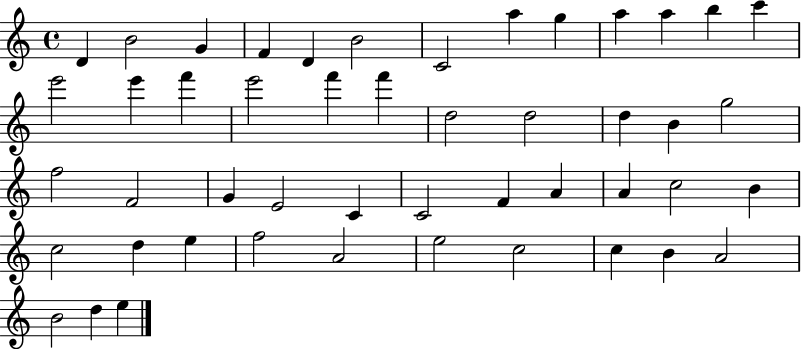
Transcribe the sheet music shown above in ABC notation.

X:1
T:
M:C
L:1/8
K:C
D2 B4 G2 | F2 D2 B4 | C4 a2 g2 | a2 a2 b2 c'2 |
e'4 e'2 f'2 | e'4 f'2 f'2 | d4 d4 | d2 B2 g4 |
f4 F4 | G2 E4 C2 | C4 F2 A2 | A2 c4 B2 |
c4 d2 e2 | f4 A4 | e4 c4 | c2 B2 A4 |
B4 d2 e2 |]